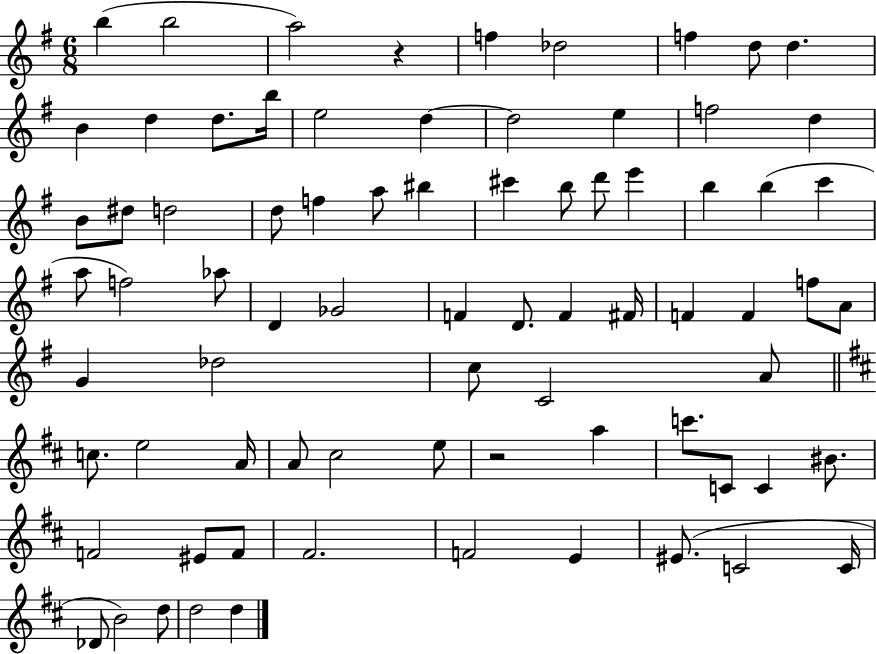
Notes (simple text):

B5/q B5/h A5/h R/q F5/q Db5/h F5/q D5/e D5/q. B4/q D5/q D5/e. B5/s E5/h D5/q D5/h E5/q F5/h D5/q B4/e D#5/e D5/h D5/e F5/q A5/e B#5/q C#6/q B5/e D6/e E6/q B5/q B5/q C6/q A5/e F5/h Ab5/e D4/q Gb4/h F4/q D4/e. F4/q F#4/s F4/q F4/q F5/e A4/e G4/q Db5/h C5/e C4/h A4/e C5/e. E5/h A4/s A4/e C#5/h E5/e R/h A5/q C6/e. C4/e C4/q B#4/e. F4/h E#4/e F4/e F#4/h. F4/h E4/q E#4/e. C4/h C4/s Db4/e B4/h D5/e D5/h D5/q